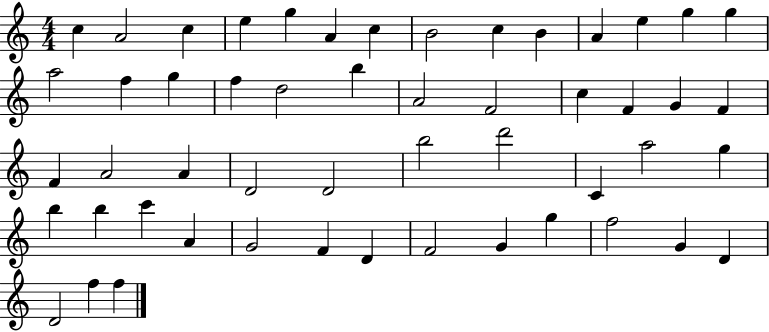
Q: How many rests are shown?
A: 0